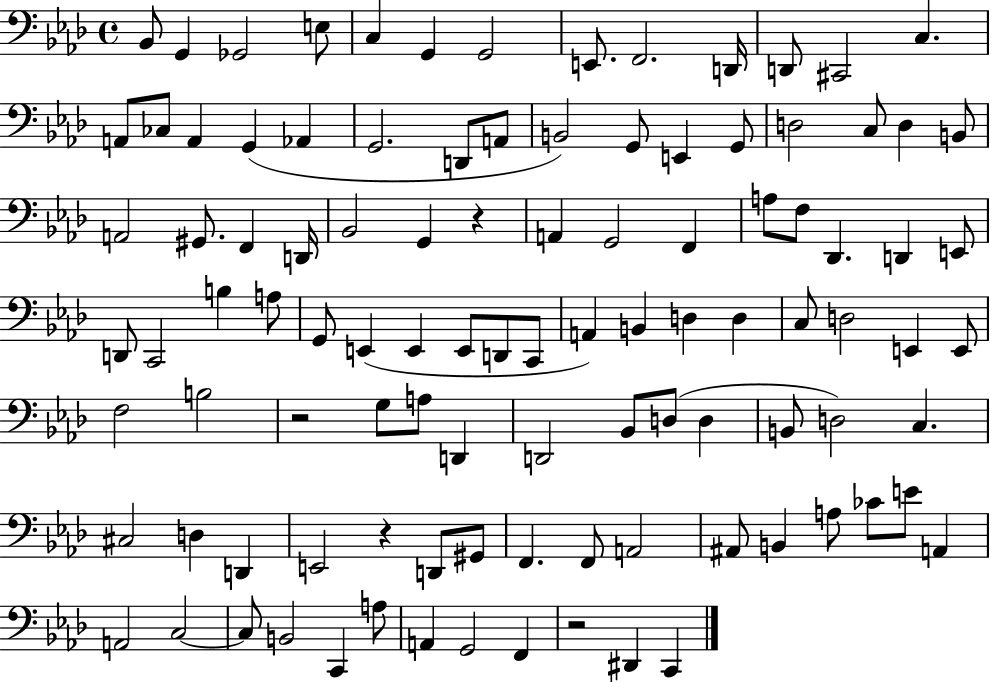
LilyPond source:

{
  \clef bass
  \time 4/4
  \defaultTimeSignature
  \key aes \major
  bes,8 g,4 ges,2 e8 | c4 g,4 g,2 | e,8. f,2. d,16 | d,8 cis,2 c4. | \break a,8 ces8 a,4 g,4( aes,4 | g,2. d,8 a,8 | b,2) g,8 e,4 g,8 | d2 c8 d4 b,8 | \break a,2 gis,8. f,4 d,16 | bes,2 g,4 r4 | a,4 g,2 f,4 | a8 f8 des,4. d,4 e,8 | \break d,8 c,2 b4 a8 | g,8 e,4( e,4 e,8 d,8 c,8 | a,4) b,4 d4 d4 | c8 d2 e,4 e,8 | \break f2 b2 | r2 g8 a8 d,4 | d,2 bes,8 d8( d4 | b,8 d2) c4. | \break cis2 d4 d,4 | e,2 r4 d,8 gis,8 | f,4. f,8 a,2 | ais,8 b,4 a8 ces'8 e'8 a,4 | \break a,2 c2~ | c8 b,2 c,4 a8 | a,4 g,2 f,4 | r2 dis,4 c,4 | \break \bar "|."
}